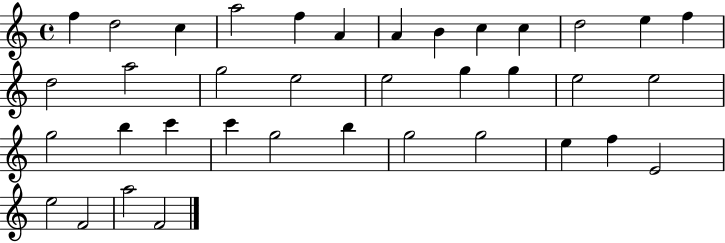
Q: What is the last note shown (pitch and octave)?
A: F4